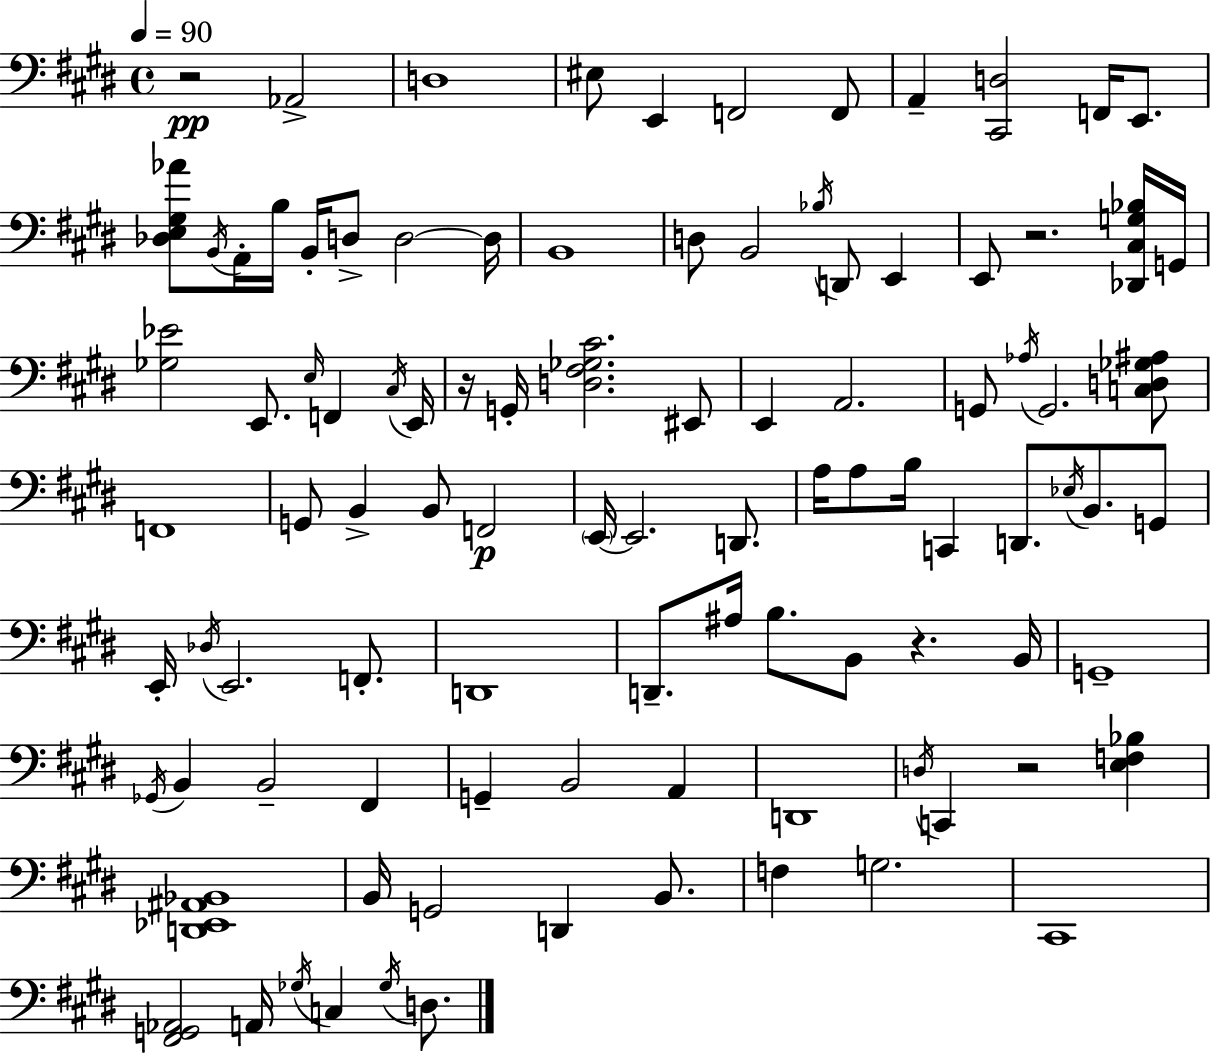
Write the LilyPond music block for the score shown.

{
  \clef bass
  \time 4/4
  \defaultTimeSignature
  \key e \major
  \tempo 4 = 90
  r2\pp aes,2-> | d1 | eis8 e,4 f,2 f,8 | a,4-- <cis, d>2 f,16 e,8. | \break <des e gis aes'>8 \acciaccatura { b,16 } a,16-. b16 b,16-. d8-> d2~ d16 | b,1 | d8 b,2 \acciaccatura { bes16 } d,8 e,4 | e,8 r2. <des, cis g bes>16 g,16 | \break <ges ees'>2 e,8. \grace { e16 } f,4 \acciaccatura { cis16 } e,16 | r16 g,16-. <d fis ges cis'>2. eis,8 | e,4 a,2. | g,8 \acciaccatura { aes16 } g,2. <c d ges ais>8 | \break f,1 | g,8 b,4-> b,8 f,2\p | \parenthesize e,16~ e,2. d,8. | a16 a8 b16 c,4 d,8. \acciaccatura { ees16 } b,8. g,8 | \break e,16-. \acciaccatura { des16 } e,2. f,8.-. | d,1 | d,8.-- ais16 b8. b,8 r4. b,16 | g,1-- | \break \acciaccatura { ges,16 } b,4 b,2-- fis,4 | g,4-- b,2 a,4 | d,1 | \acciaccatura { d16 } c,4 r2 <e f bes>4 | \break <d, ees, ais, bes,>1 | b,16 g,2 d,4 b,8. | f4 g2. | cis,1 | \break <fis, g, aes,>2 a,16 \acciaccatura { ges16 } c4 \acciaccatura { ges16 } d8. | \bar "|."
}